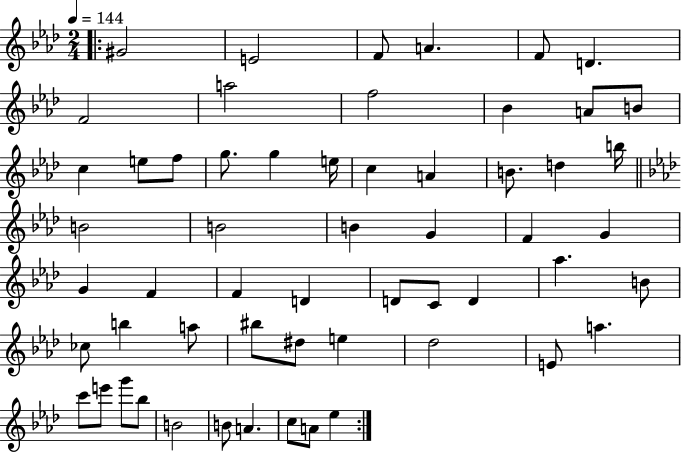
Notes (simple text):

G#4/h E4/h F4/e A4/q. F4/e D4/q. F4/h A5/h F5/h Bb4/q A4/e B4/e C5/q E5/e F5/e G5/e. G5/q E5/s C5/q A4/q B4/e. D5/q B5/s B4/h B4/h B4/q G4/q F4/q G4/q G4/q F4/q F4/q D4/q D4/e C4/e D4/q Ab5/q. B4/e Cb5/e B5/q A5/e B#5/e D#5/e E5/q Db5/h E4/e A5/q. C6/e E6/e G6/e Bb5/e B4/h B4/e A4/q. C5/e A4/e Eb5/q